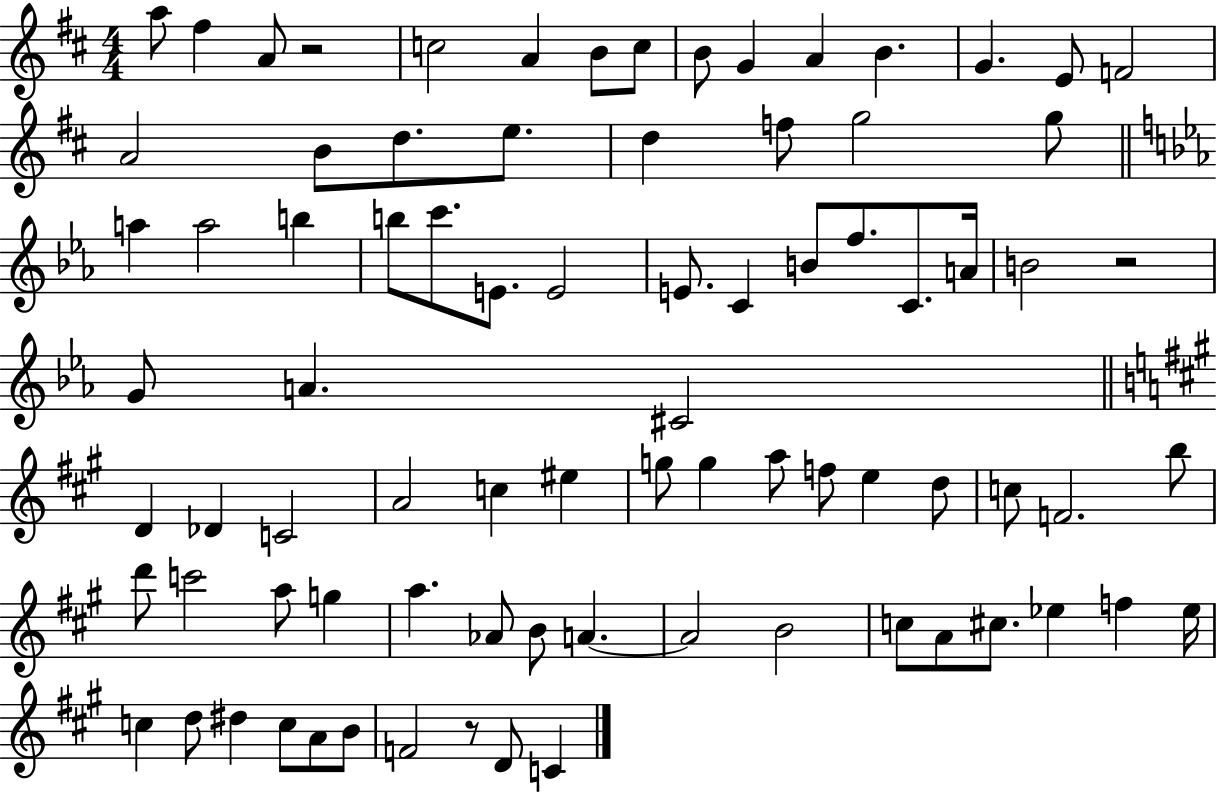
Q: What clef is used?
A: treble